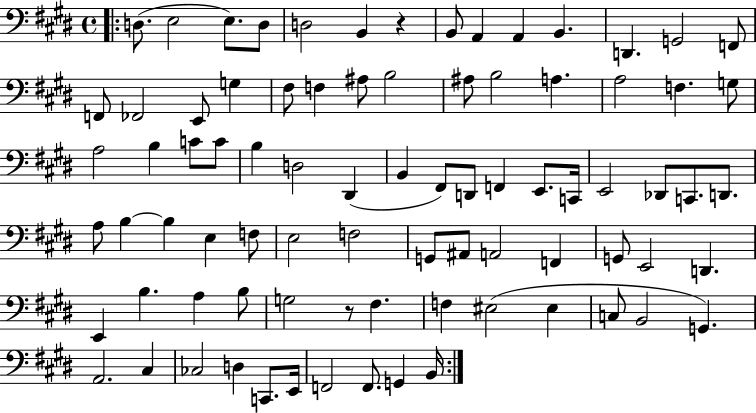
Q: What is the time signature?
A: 4/4